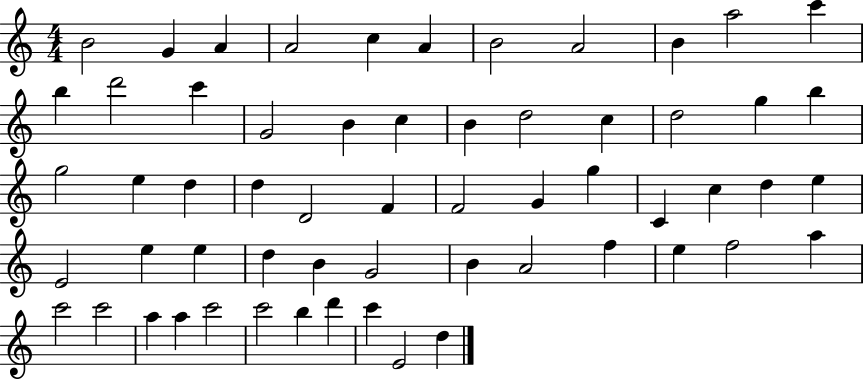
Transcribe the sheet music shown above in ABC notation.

X:1
T:
M:4/4
L:1/8
K:C
B4 G2 A2 | A4 c2 A2 | B4 A4 | B2 a4 c'2 |
b2 d'4 c'2 | G4 B2 c2 | B2 d4 c2 | d4 g2 b2 |
g4 e2 d2 | d2 D4 F2 | F4 G2 g2 | C2 c2 d2 e2 |
E4 e2 e2 | d2 B2 G4 | B2 A4 f2 | e2 f4 a2 |
c'4 c'4 | a2 a2 c'4 | c'4 b2 d'2 | c'2 E4 d2 |]